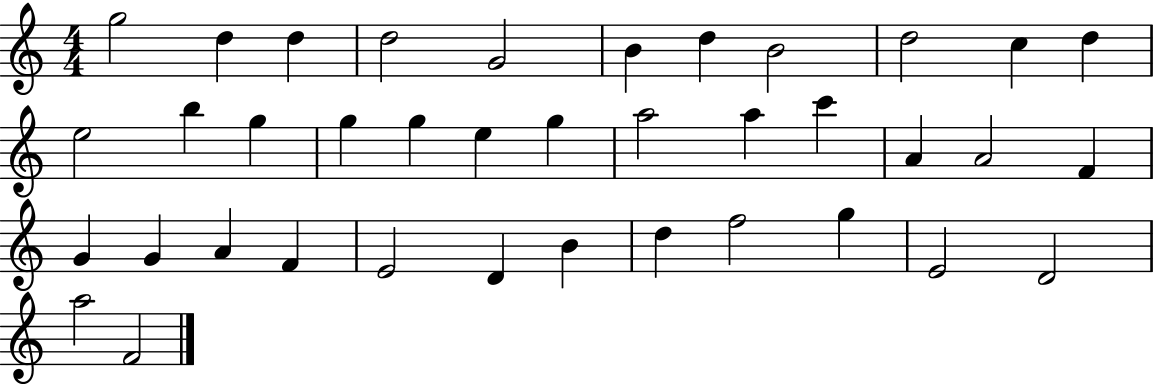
{
  \clef treble
  \numericTimeSignature
  \time 4/4
  \key c \major
  g''2 d''4 d''4 | d''2 g'2 | b'4 d''4 b'2 | d''2 c''4 d''4 | \break e''2 b''4 g''4 | g''4 g''4 e''4 g''4 | a''2 a''4 c'''4 | a'4 a'2 f'4 | \break g'4 g'4 a'4 f'4 | e'2 d'4 b'4 | d''4 f''2 g''4 | e'2 d'2 | \break a''2 f'2 | \bar "|."
}